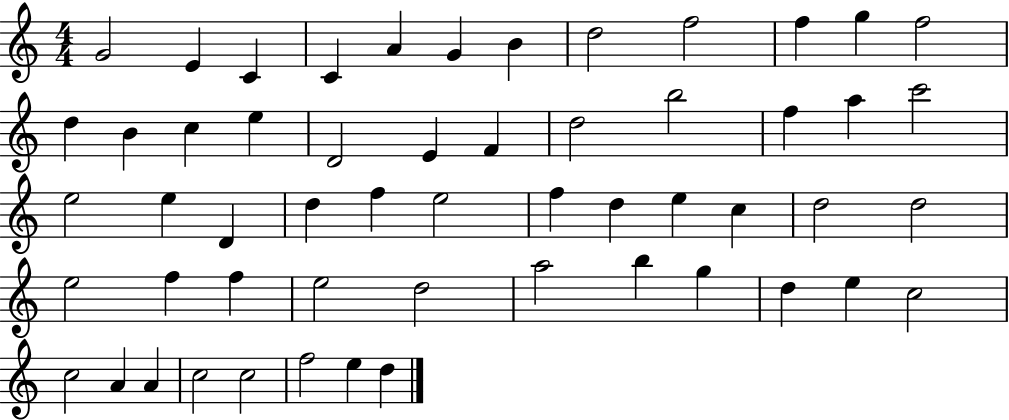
{
  \clef treble
  \numericTimeSignature
  \time 4/4
  \key c \major
  g'2 e'4 c'4 | c'4 a'4 g'4 b'4 | d''2 f''2 | f''4 g''4 f''2 | \break d''4 b'4 c''4 e''4 | d'2 e'4 f'4 | d''2 b''2 | f''4 a''4 c'''2 | \break e''2 e''4 d'4 | d''4 f''4 e''2 | f''4 d''4 e''4 c''4 | d''2 d''2 | \break e''2 f''4 f''4 | e''2 d''2 | a''2 b''4 g''4 | d''4 e''4 c''2 | \break c''2 a'4 a'4 | c''2 c''2 | f''2 e''4 d''4 | \bar "|."
}